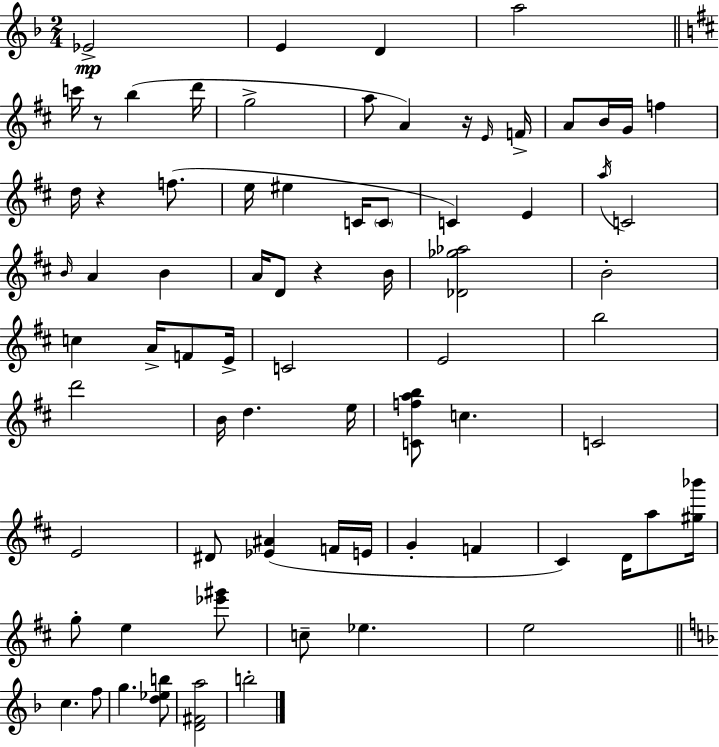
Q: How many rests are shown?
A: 4